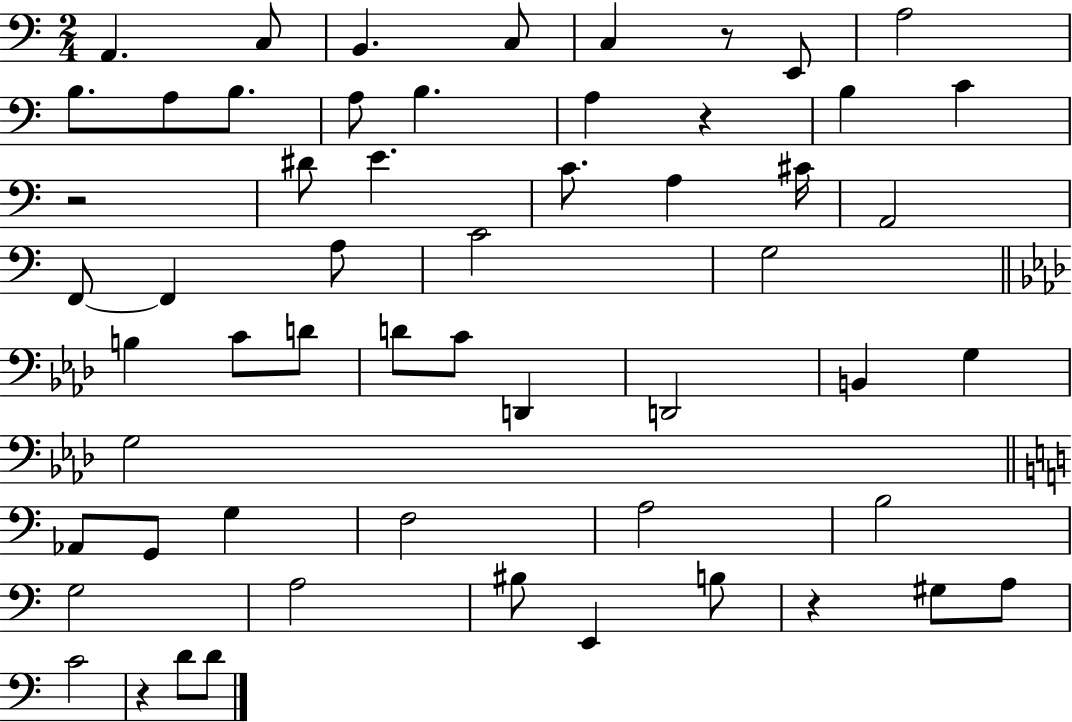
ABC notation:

X:1
T:
M:2/4
L:1/8
K:C clef=bass
A,,3 C, | B,,3 C, | C,2 z E,, | A,4 |
B,3/2 A, B,3/2 | A, B,3 | A,2 z2 | B,2 C2 |
z4 | ^D E3 | C3/2 A,2 ^C/2 | A,,4 |
F,,- F,,2 A, | C4 | G,4 ||
K:Ab clef=bass
=B,2 C =D | =D C =D,,2 | =D,,4 | =B,,2 G,2 |
G,4 ||
K:C clef=bass
_A,, G,, G,2 | F,4 | A,4 | B,4 |
G,4 | A,4 | ^B, E,,2 =B, | z2 ^G, A, |
C4 | z2 D D |]